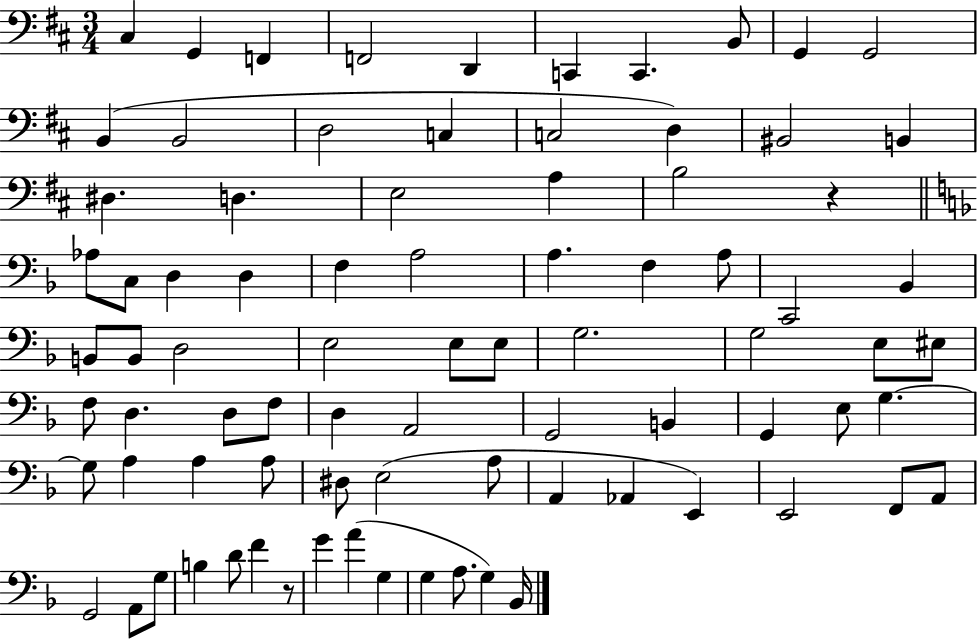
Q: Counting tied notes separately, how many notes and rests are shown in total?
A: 83